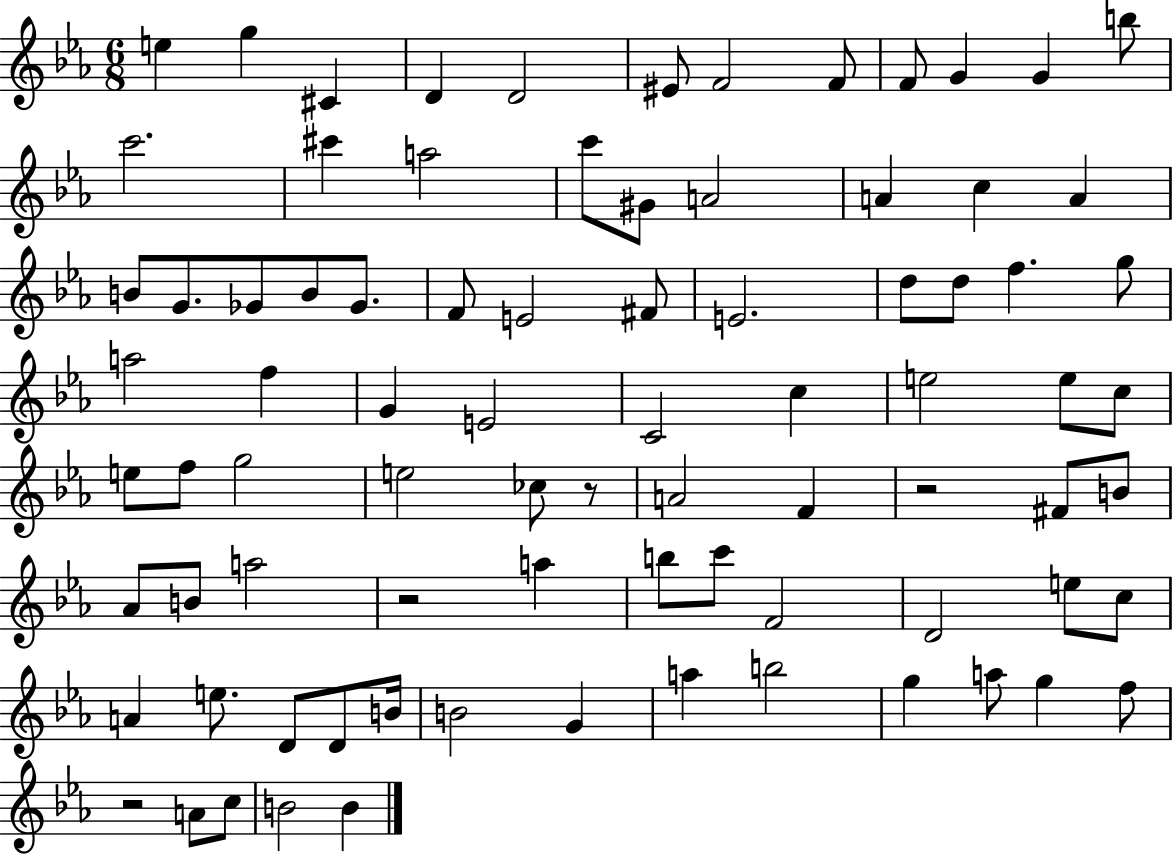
X:1
T:
M:6/8
L:1/8
K:Eb
=e2 g2 ^C2 | D2 D4 | ^E F4 F | F G2 G2 =b |
c'6 | ^c'2 =a4 | c' ^G =A4 | =A2 c2 =A2 |
=B G3/2 _G =B _G3/2 | F =E4 ^F | =E6 | d d f3 g |
=a4 f2 | G2 =E4 | C4 c2 | =e4 =e c |
=e f g4 | =e4 _c z | =A4 F2 | z4 ^F =B |
A =B =a4 | z4 =a2 | =b c' F4 | D4 =e c |
=A2 =e3/2 D D =B/2 | =B4 G2 | =a2 =b4 | g2 =a g2 f |
z4 =A c | =B4 =B2 |]